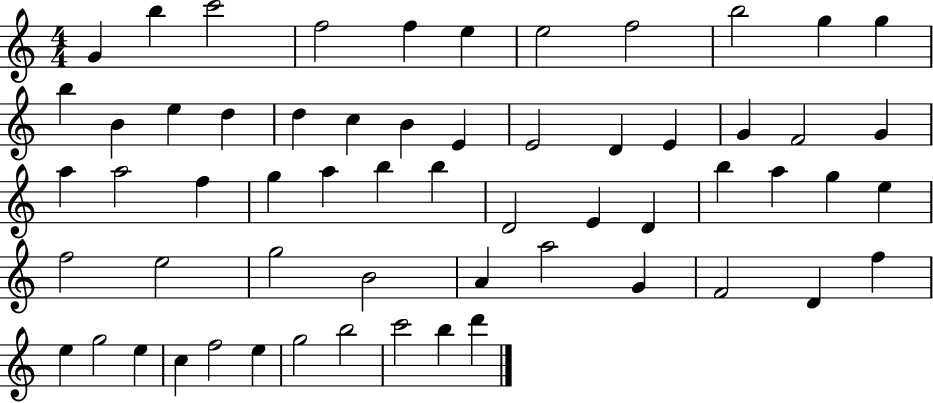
{
  \clef treble
  \numericTimeSignature
  \time 4/4
  \key c \major
  g'4 b''4 c'''2 | f''2 f''4 e''4 | e''2 f''2 | b''2 g''4 g''4 | \break b''4 b'4 e''4 d''4 | d''4 c''4 b'4 e'4 | e'2 d'4 e'4 | g'4 f'2 g'4 | \break a''4 a''2 f''4 | g''4 a''4 b''4 b''4 | d'2 e'4 d'4 | b''4 a''4 g''4 e''4 | \break f''2 e''2 | g''2 b'2 | a'4 a''2 g'4 | f'2 d'4 f''4 | \break e''4 g''2 e''4 | c''4 f''2 e''4 | g''2 b''2 | c'''2 b''4 d'''4 | \break \bar "|."
}